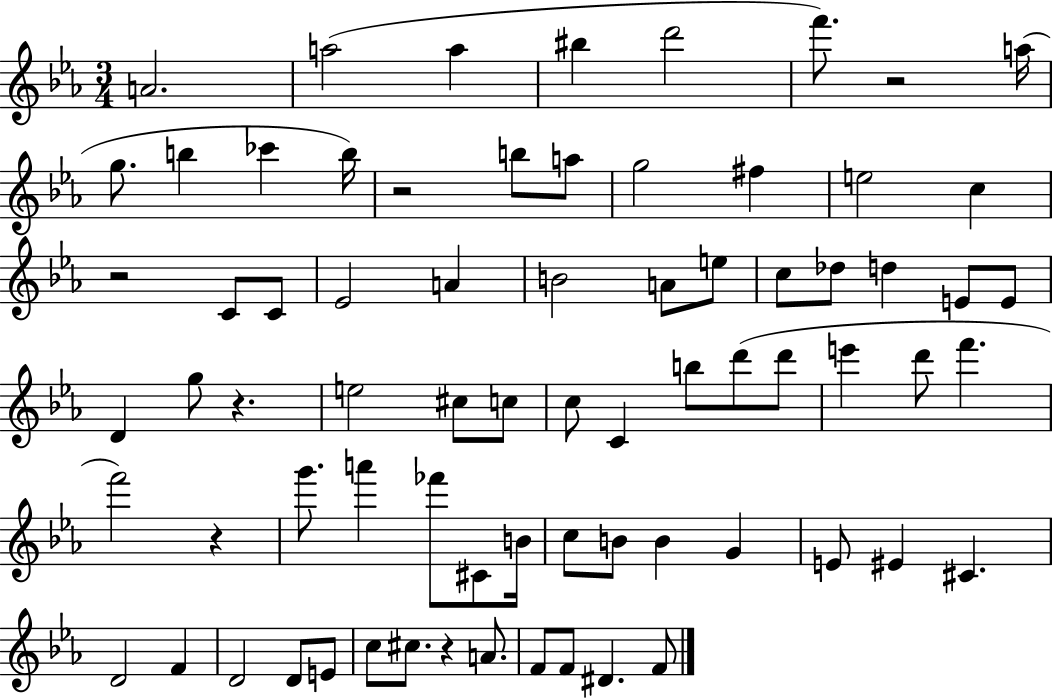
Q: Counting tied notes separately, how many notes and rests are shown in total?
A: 73